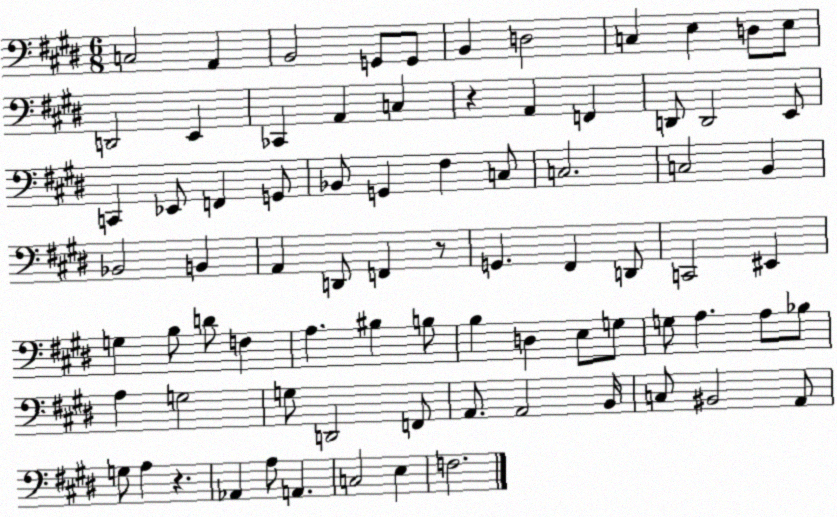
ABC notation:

X:1
T:
M:6/8
L:1/8
K:E clef=bass
=C,4 A,,2 | B,,4 =G,, =G,, | B,,2 =D,4 | =C,2 E,2 =D, E, |
=D,,4 E,,2 | _C,,2 A,,2 =C,2 | z2 A,,2 =F,,2 | =D,, =D,,4 E,, |
=C,,2 _E,, =F,,2 =G,, | _B,, =G,,2 F,2 =C, | =C,6 | =C,4 B,,2 |
_B,,4 =B,,2 | A,,2 =D,, =F,,2 z | =G,,3 F,,2 =D,, | =C,,4 ^E,,2 |
=G,2 B, =D =F,2 | A,3 ^B,2 =B, | B,2 =D,2 E, =G, | =G, A,3 A, _B, |
A,2 =G,4 | =G, =D,,4 =F,, | A,,3/2 A,,4 B,,/2 | =C, ^B,,4 A,, |
=G, A,2 z3 | _A,,2 =A, =A,,3 | =C,4 E,2 | =F,6 |]